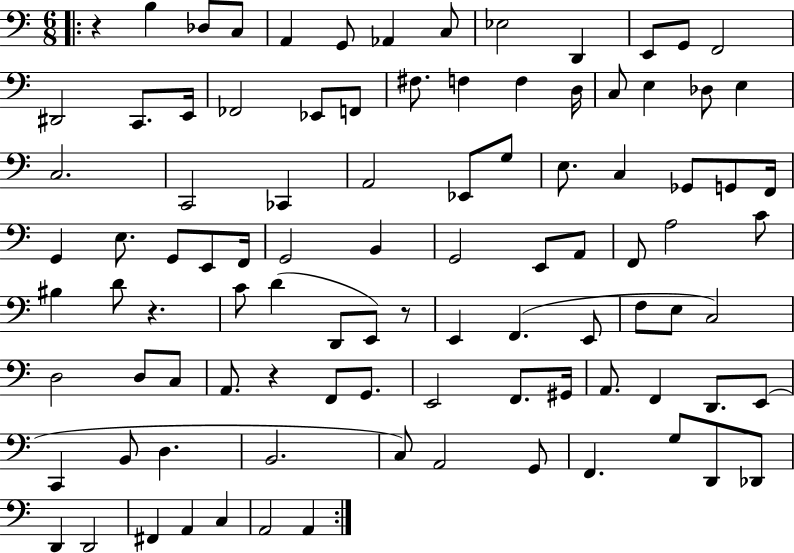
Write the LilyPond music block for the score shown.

{
  \clef bass
  \numericTimeSignature
  \time 6/8
  \key c \major
  \repeat volta 2 { \bar ".|:" r4 b4 des8 c8 | a,4 g,8 aes,4 c8 | ees2 d,4 | e,8 g,8 f,2 | \break dis,2 c,8. e,16 | fes,2 ees,8 f,8 | fis8. f4 f4 d16 | c8 e4 des8 e4 | \break c2. | c,2 ces,4 | a,2 ees,8 g8 | e8. c4 ges,8 g,8 f,16 | \break g,4 e8. g,8 e,8 f,16 | g,2 b,4 | g,2 e,8 a,8 | f,8 a2 c'8 | \break bis4 d'8 r4. | c'8 d'4( d,8 e,8) r8 | e,4 f,4.( e,8 | f8 e8 c2) | \break d2 d8 c8 | a,8. r4 f,8 g,8. | e,2 f,8. gis,16 | a,8. f,4 d,8. e,8( | \break c,4 b,8 d4. | b,2. | c8) a,2 g,8 | f,4. g8 d,8 des,8 | \break d,4 d,2 | fis,4 a,4 c4 | a,2 a,4 | }
}